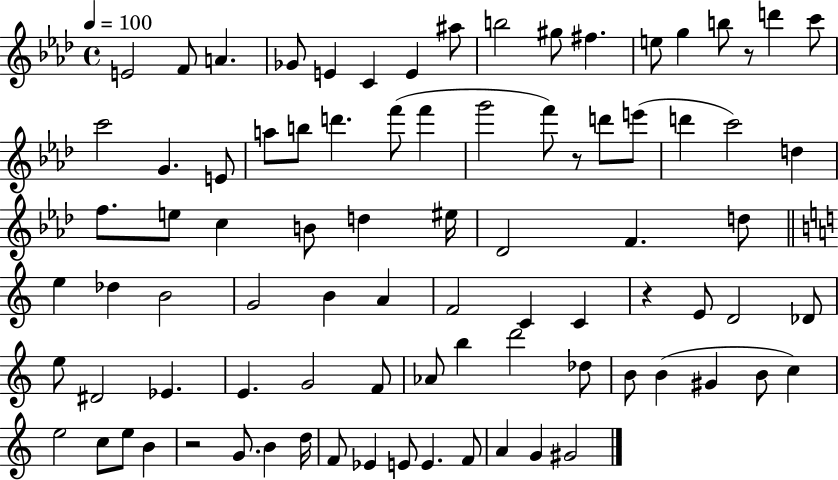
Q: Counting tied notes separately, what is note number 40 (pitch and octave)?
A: D5